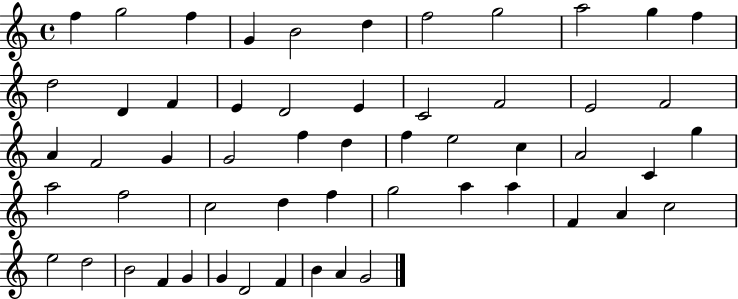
{
  \clef treble
  \time 4/4
  \defaultTimeSignature
  \key c \major
  f''4 g''2 f''4 | g'4 b'2 d''4 | f''2 g''2 | a''2 g''4 f''4 | \break d''2 d'4 f'4 | e'4 d'2 e'4 | c'2 f'2 | e'2 f'2 | \break a'4 f'2 g'4 | g'2 f''4 d''4 | f''4 e''2 c''4 | a'2 c'4 g''4 | \break a''2 f''2 | c''2 d''4 f''4 | g''2 a''4 a''4 | f'4 a'4 c''2 | \break e''2 d''2 | b'2 f'4 g'4 | g'4 d'2 f'4 | b'4 a'4 g'2 | \break \bar "|."
}